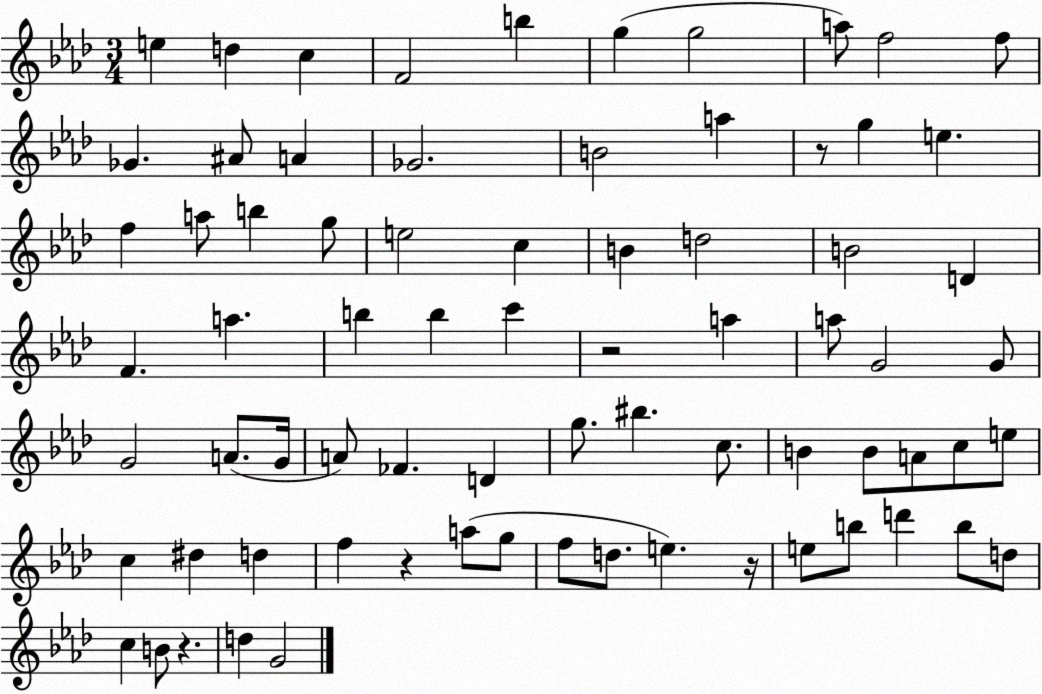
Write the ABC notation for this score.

X:1
T:
M:3/4
L:1/8
K:Ab
=e2 =d2 c2 | F4 =b2 | (g2 g4 | =a) f4 f |
_G3 ^A =A2 | _G6 | =B4 =a2 | z g2 =e3 |
f2 =a =b2 g | =e4 c2 | =B2 =d4 | =B4 =D2 |
F3 =a3 | =b2 =b2 c'2 | z4 =a2 | =a G4 G |
G4 (=A3/2 G/2 | =A) _F3 =D2 | g3/2 ^b3 c3/2 | =B2 =B =A c =e |
c2 ^d2 =d2 | f2 z2 (=a g | f =d3/2 =e3) z/2 | =e =b =d'2 =b =d |
c2 =B z3 | =d2 G4 |]